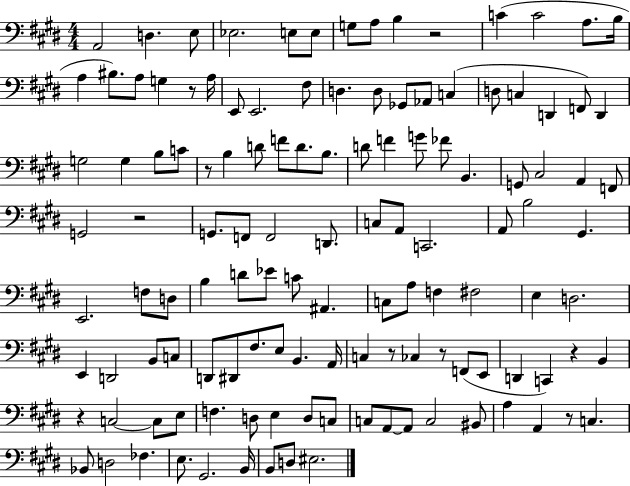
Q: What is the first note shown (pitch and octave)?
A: A2